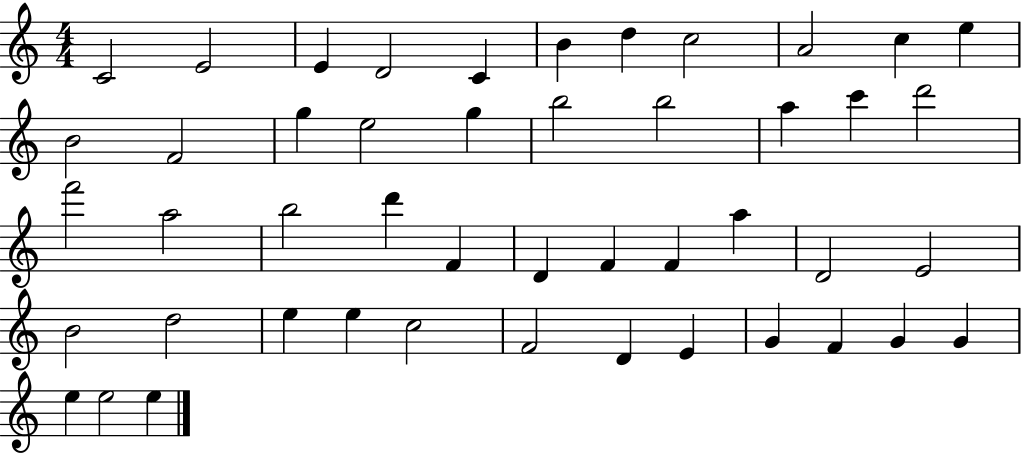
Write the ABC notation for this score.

X:1
T:
M:4/4
L:1/8
K:C
C4 E4 | E2 D4 C2 | B2 d2 c4 | A4 c2 e2 |
B4 F4 | g2 e4 g2 | b4 b4 | a2 c'2 d'4 |
f'4 a4 | b4 d'2 F2 | D2 F2 F2 a2 | D4 E4 |
B4 d4 | e2 e2 c4 | F4 D2 E2 | G2 F2 G2 G2 |
e2 e4 e2 |]